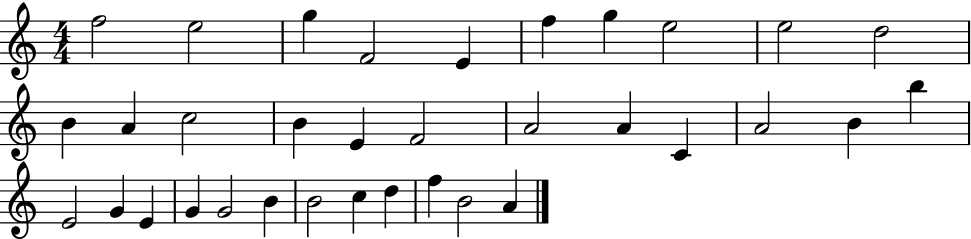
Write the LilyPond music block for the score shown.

{
  \clef treble
  \numericTimeSignature
  \time 4/4
  \key c \major
  f''2 e''2 | g''4 f'2 e'4 | f''4 g''4 e''2 | e''2 d''2 | \break b'4 a'4 c''2 | b'4 e'4 f'2 | a'2 a'4 c'4 | a'2 b'4 b''4 | \break e'2 g'4 e'4 | g'4 g'2 b'4 | b'2 c''4 d''4 | f''4 b'2 a'4 | \break \bar "|."
}